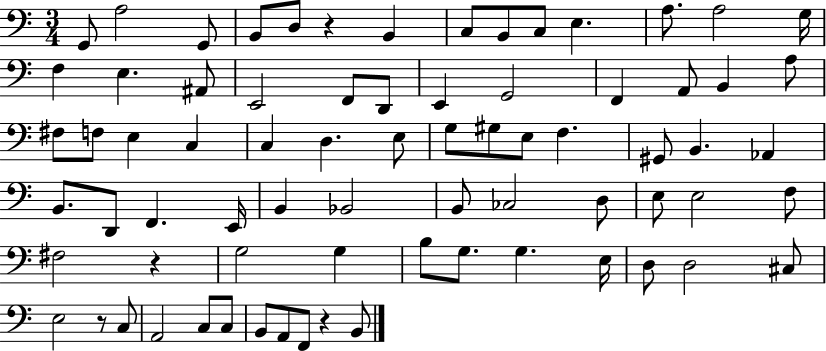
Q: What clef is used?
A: bass